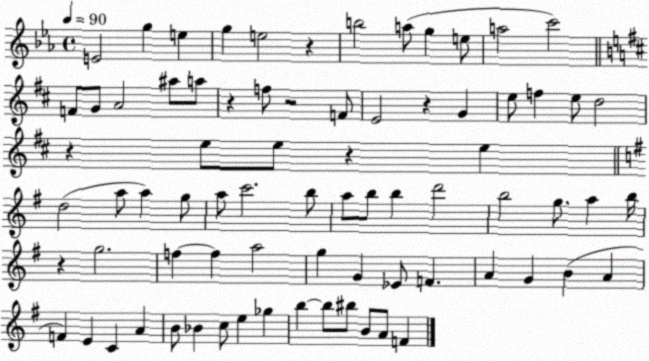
X:1
T:
M:C
L:1/8
Q:1/4=90
K:Eb
=E4 g2 =e2 | g2 =e4 z2 | =b4 (=a g2 =e | =a4 c'4) ||
K:D
=F G A4 ^a =a | z2 =f z4 =F | E4 z2 G2 | e =f2 e d4 |
z2 e e z2 e2 ||
K:Em
(d4 a a2) g | a c'6 b | a b b2 d'4 | b4 g3/2 a2 b/2 |
z2 g6 | =f2- =f2 a4 | g2 G2 _E =F3 | A2 G2 (B2 A2 |
=F2) E2 C2 A2 | B _B2 c e2 _g2 | b2- b ^b =B A =F2 |]